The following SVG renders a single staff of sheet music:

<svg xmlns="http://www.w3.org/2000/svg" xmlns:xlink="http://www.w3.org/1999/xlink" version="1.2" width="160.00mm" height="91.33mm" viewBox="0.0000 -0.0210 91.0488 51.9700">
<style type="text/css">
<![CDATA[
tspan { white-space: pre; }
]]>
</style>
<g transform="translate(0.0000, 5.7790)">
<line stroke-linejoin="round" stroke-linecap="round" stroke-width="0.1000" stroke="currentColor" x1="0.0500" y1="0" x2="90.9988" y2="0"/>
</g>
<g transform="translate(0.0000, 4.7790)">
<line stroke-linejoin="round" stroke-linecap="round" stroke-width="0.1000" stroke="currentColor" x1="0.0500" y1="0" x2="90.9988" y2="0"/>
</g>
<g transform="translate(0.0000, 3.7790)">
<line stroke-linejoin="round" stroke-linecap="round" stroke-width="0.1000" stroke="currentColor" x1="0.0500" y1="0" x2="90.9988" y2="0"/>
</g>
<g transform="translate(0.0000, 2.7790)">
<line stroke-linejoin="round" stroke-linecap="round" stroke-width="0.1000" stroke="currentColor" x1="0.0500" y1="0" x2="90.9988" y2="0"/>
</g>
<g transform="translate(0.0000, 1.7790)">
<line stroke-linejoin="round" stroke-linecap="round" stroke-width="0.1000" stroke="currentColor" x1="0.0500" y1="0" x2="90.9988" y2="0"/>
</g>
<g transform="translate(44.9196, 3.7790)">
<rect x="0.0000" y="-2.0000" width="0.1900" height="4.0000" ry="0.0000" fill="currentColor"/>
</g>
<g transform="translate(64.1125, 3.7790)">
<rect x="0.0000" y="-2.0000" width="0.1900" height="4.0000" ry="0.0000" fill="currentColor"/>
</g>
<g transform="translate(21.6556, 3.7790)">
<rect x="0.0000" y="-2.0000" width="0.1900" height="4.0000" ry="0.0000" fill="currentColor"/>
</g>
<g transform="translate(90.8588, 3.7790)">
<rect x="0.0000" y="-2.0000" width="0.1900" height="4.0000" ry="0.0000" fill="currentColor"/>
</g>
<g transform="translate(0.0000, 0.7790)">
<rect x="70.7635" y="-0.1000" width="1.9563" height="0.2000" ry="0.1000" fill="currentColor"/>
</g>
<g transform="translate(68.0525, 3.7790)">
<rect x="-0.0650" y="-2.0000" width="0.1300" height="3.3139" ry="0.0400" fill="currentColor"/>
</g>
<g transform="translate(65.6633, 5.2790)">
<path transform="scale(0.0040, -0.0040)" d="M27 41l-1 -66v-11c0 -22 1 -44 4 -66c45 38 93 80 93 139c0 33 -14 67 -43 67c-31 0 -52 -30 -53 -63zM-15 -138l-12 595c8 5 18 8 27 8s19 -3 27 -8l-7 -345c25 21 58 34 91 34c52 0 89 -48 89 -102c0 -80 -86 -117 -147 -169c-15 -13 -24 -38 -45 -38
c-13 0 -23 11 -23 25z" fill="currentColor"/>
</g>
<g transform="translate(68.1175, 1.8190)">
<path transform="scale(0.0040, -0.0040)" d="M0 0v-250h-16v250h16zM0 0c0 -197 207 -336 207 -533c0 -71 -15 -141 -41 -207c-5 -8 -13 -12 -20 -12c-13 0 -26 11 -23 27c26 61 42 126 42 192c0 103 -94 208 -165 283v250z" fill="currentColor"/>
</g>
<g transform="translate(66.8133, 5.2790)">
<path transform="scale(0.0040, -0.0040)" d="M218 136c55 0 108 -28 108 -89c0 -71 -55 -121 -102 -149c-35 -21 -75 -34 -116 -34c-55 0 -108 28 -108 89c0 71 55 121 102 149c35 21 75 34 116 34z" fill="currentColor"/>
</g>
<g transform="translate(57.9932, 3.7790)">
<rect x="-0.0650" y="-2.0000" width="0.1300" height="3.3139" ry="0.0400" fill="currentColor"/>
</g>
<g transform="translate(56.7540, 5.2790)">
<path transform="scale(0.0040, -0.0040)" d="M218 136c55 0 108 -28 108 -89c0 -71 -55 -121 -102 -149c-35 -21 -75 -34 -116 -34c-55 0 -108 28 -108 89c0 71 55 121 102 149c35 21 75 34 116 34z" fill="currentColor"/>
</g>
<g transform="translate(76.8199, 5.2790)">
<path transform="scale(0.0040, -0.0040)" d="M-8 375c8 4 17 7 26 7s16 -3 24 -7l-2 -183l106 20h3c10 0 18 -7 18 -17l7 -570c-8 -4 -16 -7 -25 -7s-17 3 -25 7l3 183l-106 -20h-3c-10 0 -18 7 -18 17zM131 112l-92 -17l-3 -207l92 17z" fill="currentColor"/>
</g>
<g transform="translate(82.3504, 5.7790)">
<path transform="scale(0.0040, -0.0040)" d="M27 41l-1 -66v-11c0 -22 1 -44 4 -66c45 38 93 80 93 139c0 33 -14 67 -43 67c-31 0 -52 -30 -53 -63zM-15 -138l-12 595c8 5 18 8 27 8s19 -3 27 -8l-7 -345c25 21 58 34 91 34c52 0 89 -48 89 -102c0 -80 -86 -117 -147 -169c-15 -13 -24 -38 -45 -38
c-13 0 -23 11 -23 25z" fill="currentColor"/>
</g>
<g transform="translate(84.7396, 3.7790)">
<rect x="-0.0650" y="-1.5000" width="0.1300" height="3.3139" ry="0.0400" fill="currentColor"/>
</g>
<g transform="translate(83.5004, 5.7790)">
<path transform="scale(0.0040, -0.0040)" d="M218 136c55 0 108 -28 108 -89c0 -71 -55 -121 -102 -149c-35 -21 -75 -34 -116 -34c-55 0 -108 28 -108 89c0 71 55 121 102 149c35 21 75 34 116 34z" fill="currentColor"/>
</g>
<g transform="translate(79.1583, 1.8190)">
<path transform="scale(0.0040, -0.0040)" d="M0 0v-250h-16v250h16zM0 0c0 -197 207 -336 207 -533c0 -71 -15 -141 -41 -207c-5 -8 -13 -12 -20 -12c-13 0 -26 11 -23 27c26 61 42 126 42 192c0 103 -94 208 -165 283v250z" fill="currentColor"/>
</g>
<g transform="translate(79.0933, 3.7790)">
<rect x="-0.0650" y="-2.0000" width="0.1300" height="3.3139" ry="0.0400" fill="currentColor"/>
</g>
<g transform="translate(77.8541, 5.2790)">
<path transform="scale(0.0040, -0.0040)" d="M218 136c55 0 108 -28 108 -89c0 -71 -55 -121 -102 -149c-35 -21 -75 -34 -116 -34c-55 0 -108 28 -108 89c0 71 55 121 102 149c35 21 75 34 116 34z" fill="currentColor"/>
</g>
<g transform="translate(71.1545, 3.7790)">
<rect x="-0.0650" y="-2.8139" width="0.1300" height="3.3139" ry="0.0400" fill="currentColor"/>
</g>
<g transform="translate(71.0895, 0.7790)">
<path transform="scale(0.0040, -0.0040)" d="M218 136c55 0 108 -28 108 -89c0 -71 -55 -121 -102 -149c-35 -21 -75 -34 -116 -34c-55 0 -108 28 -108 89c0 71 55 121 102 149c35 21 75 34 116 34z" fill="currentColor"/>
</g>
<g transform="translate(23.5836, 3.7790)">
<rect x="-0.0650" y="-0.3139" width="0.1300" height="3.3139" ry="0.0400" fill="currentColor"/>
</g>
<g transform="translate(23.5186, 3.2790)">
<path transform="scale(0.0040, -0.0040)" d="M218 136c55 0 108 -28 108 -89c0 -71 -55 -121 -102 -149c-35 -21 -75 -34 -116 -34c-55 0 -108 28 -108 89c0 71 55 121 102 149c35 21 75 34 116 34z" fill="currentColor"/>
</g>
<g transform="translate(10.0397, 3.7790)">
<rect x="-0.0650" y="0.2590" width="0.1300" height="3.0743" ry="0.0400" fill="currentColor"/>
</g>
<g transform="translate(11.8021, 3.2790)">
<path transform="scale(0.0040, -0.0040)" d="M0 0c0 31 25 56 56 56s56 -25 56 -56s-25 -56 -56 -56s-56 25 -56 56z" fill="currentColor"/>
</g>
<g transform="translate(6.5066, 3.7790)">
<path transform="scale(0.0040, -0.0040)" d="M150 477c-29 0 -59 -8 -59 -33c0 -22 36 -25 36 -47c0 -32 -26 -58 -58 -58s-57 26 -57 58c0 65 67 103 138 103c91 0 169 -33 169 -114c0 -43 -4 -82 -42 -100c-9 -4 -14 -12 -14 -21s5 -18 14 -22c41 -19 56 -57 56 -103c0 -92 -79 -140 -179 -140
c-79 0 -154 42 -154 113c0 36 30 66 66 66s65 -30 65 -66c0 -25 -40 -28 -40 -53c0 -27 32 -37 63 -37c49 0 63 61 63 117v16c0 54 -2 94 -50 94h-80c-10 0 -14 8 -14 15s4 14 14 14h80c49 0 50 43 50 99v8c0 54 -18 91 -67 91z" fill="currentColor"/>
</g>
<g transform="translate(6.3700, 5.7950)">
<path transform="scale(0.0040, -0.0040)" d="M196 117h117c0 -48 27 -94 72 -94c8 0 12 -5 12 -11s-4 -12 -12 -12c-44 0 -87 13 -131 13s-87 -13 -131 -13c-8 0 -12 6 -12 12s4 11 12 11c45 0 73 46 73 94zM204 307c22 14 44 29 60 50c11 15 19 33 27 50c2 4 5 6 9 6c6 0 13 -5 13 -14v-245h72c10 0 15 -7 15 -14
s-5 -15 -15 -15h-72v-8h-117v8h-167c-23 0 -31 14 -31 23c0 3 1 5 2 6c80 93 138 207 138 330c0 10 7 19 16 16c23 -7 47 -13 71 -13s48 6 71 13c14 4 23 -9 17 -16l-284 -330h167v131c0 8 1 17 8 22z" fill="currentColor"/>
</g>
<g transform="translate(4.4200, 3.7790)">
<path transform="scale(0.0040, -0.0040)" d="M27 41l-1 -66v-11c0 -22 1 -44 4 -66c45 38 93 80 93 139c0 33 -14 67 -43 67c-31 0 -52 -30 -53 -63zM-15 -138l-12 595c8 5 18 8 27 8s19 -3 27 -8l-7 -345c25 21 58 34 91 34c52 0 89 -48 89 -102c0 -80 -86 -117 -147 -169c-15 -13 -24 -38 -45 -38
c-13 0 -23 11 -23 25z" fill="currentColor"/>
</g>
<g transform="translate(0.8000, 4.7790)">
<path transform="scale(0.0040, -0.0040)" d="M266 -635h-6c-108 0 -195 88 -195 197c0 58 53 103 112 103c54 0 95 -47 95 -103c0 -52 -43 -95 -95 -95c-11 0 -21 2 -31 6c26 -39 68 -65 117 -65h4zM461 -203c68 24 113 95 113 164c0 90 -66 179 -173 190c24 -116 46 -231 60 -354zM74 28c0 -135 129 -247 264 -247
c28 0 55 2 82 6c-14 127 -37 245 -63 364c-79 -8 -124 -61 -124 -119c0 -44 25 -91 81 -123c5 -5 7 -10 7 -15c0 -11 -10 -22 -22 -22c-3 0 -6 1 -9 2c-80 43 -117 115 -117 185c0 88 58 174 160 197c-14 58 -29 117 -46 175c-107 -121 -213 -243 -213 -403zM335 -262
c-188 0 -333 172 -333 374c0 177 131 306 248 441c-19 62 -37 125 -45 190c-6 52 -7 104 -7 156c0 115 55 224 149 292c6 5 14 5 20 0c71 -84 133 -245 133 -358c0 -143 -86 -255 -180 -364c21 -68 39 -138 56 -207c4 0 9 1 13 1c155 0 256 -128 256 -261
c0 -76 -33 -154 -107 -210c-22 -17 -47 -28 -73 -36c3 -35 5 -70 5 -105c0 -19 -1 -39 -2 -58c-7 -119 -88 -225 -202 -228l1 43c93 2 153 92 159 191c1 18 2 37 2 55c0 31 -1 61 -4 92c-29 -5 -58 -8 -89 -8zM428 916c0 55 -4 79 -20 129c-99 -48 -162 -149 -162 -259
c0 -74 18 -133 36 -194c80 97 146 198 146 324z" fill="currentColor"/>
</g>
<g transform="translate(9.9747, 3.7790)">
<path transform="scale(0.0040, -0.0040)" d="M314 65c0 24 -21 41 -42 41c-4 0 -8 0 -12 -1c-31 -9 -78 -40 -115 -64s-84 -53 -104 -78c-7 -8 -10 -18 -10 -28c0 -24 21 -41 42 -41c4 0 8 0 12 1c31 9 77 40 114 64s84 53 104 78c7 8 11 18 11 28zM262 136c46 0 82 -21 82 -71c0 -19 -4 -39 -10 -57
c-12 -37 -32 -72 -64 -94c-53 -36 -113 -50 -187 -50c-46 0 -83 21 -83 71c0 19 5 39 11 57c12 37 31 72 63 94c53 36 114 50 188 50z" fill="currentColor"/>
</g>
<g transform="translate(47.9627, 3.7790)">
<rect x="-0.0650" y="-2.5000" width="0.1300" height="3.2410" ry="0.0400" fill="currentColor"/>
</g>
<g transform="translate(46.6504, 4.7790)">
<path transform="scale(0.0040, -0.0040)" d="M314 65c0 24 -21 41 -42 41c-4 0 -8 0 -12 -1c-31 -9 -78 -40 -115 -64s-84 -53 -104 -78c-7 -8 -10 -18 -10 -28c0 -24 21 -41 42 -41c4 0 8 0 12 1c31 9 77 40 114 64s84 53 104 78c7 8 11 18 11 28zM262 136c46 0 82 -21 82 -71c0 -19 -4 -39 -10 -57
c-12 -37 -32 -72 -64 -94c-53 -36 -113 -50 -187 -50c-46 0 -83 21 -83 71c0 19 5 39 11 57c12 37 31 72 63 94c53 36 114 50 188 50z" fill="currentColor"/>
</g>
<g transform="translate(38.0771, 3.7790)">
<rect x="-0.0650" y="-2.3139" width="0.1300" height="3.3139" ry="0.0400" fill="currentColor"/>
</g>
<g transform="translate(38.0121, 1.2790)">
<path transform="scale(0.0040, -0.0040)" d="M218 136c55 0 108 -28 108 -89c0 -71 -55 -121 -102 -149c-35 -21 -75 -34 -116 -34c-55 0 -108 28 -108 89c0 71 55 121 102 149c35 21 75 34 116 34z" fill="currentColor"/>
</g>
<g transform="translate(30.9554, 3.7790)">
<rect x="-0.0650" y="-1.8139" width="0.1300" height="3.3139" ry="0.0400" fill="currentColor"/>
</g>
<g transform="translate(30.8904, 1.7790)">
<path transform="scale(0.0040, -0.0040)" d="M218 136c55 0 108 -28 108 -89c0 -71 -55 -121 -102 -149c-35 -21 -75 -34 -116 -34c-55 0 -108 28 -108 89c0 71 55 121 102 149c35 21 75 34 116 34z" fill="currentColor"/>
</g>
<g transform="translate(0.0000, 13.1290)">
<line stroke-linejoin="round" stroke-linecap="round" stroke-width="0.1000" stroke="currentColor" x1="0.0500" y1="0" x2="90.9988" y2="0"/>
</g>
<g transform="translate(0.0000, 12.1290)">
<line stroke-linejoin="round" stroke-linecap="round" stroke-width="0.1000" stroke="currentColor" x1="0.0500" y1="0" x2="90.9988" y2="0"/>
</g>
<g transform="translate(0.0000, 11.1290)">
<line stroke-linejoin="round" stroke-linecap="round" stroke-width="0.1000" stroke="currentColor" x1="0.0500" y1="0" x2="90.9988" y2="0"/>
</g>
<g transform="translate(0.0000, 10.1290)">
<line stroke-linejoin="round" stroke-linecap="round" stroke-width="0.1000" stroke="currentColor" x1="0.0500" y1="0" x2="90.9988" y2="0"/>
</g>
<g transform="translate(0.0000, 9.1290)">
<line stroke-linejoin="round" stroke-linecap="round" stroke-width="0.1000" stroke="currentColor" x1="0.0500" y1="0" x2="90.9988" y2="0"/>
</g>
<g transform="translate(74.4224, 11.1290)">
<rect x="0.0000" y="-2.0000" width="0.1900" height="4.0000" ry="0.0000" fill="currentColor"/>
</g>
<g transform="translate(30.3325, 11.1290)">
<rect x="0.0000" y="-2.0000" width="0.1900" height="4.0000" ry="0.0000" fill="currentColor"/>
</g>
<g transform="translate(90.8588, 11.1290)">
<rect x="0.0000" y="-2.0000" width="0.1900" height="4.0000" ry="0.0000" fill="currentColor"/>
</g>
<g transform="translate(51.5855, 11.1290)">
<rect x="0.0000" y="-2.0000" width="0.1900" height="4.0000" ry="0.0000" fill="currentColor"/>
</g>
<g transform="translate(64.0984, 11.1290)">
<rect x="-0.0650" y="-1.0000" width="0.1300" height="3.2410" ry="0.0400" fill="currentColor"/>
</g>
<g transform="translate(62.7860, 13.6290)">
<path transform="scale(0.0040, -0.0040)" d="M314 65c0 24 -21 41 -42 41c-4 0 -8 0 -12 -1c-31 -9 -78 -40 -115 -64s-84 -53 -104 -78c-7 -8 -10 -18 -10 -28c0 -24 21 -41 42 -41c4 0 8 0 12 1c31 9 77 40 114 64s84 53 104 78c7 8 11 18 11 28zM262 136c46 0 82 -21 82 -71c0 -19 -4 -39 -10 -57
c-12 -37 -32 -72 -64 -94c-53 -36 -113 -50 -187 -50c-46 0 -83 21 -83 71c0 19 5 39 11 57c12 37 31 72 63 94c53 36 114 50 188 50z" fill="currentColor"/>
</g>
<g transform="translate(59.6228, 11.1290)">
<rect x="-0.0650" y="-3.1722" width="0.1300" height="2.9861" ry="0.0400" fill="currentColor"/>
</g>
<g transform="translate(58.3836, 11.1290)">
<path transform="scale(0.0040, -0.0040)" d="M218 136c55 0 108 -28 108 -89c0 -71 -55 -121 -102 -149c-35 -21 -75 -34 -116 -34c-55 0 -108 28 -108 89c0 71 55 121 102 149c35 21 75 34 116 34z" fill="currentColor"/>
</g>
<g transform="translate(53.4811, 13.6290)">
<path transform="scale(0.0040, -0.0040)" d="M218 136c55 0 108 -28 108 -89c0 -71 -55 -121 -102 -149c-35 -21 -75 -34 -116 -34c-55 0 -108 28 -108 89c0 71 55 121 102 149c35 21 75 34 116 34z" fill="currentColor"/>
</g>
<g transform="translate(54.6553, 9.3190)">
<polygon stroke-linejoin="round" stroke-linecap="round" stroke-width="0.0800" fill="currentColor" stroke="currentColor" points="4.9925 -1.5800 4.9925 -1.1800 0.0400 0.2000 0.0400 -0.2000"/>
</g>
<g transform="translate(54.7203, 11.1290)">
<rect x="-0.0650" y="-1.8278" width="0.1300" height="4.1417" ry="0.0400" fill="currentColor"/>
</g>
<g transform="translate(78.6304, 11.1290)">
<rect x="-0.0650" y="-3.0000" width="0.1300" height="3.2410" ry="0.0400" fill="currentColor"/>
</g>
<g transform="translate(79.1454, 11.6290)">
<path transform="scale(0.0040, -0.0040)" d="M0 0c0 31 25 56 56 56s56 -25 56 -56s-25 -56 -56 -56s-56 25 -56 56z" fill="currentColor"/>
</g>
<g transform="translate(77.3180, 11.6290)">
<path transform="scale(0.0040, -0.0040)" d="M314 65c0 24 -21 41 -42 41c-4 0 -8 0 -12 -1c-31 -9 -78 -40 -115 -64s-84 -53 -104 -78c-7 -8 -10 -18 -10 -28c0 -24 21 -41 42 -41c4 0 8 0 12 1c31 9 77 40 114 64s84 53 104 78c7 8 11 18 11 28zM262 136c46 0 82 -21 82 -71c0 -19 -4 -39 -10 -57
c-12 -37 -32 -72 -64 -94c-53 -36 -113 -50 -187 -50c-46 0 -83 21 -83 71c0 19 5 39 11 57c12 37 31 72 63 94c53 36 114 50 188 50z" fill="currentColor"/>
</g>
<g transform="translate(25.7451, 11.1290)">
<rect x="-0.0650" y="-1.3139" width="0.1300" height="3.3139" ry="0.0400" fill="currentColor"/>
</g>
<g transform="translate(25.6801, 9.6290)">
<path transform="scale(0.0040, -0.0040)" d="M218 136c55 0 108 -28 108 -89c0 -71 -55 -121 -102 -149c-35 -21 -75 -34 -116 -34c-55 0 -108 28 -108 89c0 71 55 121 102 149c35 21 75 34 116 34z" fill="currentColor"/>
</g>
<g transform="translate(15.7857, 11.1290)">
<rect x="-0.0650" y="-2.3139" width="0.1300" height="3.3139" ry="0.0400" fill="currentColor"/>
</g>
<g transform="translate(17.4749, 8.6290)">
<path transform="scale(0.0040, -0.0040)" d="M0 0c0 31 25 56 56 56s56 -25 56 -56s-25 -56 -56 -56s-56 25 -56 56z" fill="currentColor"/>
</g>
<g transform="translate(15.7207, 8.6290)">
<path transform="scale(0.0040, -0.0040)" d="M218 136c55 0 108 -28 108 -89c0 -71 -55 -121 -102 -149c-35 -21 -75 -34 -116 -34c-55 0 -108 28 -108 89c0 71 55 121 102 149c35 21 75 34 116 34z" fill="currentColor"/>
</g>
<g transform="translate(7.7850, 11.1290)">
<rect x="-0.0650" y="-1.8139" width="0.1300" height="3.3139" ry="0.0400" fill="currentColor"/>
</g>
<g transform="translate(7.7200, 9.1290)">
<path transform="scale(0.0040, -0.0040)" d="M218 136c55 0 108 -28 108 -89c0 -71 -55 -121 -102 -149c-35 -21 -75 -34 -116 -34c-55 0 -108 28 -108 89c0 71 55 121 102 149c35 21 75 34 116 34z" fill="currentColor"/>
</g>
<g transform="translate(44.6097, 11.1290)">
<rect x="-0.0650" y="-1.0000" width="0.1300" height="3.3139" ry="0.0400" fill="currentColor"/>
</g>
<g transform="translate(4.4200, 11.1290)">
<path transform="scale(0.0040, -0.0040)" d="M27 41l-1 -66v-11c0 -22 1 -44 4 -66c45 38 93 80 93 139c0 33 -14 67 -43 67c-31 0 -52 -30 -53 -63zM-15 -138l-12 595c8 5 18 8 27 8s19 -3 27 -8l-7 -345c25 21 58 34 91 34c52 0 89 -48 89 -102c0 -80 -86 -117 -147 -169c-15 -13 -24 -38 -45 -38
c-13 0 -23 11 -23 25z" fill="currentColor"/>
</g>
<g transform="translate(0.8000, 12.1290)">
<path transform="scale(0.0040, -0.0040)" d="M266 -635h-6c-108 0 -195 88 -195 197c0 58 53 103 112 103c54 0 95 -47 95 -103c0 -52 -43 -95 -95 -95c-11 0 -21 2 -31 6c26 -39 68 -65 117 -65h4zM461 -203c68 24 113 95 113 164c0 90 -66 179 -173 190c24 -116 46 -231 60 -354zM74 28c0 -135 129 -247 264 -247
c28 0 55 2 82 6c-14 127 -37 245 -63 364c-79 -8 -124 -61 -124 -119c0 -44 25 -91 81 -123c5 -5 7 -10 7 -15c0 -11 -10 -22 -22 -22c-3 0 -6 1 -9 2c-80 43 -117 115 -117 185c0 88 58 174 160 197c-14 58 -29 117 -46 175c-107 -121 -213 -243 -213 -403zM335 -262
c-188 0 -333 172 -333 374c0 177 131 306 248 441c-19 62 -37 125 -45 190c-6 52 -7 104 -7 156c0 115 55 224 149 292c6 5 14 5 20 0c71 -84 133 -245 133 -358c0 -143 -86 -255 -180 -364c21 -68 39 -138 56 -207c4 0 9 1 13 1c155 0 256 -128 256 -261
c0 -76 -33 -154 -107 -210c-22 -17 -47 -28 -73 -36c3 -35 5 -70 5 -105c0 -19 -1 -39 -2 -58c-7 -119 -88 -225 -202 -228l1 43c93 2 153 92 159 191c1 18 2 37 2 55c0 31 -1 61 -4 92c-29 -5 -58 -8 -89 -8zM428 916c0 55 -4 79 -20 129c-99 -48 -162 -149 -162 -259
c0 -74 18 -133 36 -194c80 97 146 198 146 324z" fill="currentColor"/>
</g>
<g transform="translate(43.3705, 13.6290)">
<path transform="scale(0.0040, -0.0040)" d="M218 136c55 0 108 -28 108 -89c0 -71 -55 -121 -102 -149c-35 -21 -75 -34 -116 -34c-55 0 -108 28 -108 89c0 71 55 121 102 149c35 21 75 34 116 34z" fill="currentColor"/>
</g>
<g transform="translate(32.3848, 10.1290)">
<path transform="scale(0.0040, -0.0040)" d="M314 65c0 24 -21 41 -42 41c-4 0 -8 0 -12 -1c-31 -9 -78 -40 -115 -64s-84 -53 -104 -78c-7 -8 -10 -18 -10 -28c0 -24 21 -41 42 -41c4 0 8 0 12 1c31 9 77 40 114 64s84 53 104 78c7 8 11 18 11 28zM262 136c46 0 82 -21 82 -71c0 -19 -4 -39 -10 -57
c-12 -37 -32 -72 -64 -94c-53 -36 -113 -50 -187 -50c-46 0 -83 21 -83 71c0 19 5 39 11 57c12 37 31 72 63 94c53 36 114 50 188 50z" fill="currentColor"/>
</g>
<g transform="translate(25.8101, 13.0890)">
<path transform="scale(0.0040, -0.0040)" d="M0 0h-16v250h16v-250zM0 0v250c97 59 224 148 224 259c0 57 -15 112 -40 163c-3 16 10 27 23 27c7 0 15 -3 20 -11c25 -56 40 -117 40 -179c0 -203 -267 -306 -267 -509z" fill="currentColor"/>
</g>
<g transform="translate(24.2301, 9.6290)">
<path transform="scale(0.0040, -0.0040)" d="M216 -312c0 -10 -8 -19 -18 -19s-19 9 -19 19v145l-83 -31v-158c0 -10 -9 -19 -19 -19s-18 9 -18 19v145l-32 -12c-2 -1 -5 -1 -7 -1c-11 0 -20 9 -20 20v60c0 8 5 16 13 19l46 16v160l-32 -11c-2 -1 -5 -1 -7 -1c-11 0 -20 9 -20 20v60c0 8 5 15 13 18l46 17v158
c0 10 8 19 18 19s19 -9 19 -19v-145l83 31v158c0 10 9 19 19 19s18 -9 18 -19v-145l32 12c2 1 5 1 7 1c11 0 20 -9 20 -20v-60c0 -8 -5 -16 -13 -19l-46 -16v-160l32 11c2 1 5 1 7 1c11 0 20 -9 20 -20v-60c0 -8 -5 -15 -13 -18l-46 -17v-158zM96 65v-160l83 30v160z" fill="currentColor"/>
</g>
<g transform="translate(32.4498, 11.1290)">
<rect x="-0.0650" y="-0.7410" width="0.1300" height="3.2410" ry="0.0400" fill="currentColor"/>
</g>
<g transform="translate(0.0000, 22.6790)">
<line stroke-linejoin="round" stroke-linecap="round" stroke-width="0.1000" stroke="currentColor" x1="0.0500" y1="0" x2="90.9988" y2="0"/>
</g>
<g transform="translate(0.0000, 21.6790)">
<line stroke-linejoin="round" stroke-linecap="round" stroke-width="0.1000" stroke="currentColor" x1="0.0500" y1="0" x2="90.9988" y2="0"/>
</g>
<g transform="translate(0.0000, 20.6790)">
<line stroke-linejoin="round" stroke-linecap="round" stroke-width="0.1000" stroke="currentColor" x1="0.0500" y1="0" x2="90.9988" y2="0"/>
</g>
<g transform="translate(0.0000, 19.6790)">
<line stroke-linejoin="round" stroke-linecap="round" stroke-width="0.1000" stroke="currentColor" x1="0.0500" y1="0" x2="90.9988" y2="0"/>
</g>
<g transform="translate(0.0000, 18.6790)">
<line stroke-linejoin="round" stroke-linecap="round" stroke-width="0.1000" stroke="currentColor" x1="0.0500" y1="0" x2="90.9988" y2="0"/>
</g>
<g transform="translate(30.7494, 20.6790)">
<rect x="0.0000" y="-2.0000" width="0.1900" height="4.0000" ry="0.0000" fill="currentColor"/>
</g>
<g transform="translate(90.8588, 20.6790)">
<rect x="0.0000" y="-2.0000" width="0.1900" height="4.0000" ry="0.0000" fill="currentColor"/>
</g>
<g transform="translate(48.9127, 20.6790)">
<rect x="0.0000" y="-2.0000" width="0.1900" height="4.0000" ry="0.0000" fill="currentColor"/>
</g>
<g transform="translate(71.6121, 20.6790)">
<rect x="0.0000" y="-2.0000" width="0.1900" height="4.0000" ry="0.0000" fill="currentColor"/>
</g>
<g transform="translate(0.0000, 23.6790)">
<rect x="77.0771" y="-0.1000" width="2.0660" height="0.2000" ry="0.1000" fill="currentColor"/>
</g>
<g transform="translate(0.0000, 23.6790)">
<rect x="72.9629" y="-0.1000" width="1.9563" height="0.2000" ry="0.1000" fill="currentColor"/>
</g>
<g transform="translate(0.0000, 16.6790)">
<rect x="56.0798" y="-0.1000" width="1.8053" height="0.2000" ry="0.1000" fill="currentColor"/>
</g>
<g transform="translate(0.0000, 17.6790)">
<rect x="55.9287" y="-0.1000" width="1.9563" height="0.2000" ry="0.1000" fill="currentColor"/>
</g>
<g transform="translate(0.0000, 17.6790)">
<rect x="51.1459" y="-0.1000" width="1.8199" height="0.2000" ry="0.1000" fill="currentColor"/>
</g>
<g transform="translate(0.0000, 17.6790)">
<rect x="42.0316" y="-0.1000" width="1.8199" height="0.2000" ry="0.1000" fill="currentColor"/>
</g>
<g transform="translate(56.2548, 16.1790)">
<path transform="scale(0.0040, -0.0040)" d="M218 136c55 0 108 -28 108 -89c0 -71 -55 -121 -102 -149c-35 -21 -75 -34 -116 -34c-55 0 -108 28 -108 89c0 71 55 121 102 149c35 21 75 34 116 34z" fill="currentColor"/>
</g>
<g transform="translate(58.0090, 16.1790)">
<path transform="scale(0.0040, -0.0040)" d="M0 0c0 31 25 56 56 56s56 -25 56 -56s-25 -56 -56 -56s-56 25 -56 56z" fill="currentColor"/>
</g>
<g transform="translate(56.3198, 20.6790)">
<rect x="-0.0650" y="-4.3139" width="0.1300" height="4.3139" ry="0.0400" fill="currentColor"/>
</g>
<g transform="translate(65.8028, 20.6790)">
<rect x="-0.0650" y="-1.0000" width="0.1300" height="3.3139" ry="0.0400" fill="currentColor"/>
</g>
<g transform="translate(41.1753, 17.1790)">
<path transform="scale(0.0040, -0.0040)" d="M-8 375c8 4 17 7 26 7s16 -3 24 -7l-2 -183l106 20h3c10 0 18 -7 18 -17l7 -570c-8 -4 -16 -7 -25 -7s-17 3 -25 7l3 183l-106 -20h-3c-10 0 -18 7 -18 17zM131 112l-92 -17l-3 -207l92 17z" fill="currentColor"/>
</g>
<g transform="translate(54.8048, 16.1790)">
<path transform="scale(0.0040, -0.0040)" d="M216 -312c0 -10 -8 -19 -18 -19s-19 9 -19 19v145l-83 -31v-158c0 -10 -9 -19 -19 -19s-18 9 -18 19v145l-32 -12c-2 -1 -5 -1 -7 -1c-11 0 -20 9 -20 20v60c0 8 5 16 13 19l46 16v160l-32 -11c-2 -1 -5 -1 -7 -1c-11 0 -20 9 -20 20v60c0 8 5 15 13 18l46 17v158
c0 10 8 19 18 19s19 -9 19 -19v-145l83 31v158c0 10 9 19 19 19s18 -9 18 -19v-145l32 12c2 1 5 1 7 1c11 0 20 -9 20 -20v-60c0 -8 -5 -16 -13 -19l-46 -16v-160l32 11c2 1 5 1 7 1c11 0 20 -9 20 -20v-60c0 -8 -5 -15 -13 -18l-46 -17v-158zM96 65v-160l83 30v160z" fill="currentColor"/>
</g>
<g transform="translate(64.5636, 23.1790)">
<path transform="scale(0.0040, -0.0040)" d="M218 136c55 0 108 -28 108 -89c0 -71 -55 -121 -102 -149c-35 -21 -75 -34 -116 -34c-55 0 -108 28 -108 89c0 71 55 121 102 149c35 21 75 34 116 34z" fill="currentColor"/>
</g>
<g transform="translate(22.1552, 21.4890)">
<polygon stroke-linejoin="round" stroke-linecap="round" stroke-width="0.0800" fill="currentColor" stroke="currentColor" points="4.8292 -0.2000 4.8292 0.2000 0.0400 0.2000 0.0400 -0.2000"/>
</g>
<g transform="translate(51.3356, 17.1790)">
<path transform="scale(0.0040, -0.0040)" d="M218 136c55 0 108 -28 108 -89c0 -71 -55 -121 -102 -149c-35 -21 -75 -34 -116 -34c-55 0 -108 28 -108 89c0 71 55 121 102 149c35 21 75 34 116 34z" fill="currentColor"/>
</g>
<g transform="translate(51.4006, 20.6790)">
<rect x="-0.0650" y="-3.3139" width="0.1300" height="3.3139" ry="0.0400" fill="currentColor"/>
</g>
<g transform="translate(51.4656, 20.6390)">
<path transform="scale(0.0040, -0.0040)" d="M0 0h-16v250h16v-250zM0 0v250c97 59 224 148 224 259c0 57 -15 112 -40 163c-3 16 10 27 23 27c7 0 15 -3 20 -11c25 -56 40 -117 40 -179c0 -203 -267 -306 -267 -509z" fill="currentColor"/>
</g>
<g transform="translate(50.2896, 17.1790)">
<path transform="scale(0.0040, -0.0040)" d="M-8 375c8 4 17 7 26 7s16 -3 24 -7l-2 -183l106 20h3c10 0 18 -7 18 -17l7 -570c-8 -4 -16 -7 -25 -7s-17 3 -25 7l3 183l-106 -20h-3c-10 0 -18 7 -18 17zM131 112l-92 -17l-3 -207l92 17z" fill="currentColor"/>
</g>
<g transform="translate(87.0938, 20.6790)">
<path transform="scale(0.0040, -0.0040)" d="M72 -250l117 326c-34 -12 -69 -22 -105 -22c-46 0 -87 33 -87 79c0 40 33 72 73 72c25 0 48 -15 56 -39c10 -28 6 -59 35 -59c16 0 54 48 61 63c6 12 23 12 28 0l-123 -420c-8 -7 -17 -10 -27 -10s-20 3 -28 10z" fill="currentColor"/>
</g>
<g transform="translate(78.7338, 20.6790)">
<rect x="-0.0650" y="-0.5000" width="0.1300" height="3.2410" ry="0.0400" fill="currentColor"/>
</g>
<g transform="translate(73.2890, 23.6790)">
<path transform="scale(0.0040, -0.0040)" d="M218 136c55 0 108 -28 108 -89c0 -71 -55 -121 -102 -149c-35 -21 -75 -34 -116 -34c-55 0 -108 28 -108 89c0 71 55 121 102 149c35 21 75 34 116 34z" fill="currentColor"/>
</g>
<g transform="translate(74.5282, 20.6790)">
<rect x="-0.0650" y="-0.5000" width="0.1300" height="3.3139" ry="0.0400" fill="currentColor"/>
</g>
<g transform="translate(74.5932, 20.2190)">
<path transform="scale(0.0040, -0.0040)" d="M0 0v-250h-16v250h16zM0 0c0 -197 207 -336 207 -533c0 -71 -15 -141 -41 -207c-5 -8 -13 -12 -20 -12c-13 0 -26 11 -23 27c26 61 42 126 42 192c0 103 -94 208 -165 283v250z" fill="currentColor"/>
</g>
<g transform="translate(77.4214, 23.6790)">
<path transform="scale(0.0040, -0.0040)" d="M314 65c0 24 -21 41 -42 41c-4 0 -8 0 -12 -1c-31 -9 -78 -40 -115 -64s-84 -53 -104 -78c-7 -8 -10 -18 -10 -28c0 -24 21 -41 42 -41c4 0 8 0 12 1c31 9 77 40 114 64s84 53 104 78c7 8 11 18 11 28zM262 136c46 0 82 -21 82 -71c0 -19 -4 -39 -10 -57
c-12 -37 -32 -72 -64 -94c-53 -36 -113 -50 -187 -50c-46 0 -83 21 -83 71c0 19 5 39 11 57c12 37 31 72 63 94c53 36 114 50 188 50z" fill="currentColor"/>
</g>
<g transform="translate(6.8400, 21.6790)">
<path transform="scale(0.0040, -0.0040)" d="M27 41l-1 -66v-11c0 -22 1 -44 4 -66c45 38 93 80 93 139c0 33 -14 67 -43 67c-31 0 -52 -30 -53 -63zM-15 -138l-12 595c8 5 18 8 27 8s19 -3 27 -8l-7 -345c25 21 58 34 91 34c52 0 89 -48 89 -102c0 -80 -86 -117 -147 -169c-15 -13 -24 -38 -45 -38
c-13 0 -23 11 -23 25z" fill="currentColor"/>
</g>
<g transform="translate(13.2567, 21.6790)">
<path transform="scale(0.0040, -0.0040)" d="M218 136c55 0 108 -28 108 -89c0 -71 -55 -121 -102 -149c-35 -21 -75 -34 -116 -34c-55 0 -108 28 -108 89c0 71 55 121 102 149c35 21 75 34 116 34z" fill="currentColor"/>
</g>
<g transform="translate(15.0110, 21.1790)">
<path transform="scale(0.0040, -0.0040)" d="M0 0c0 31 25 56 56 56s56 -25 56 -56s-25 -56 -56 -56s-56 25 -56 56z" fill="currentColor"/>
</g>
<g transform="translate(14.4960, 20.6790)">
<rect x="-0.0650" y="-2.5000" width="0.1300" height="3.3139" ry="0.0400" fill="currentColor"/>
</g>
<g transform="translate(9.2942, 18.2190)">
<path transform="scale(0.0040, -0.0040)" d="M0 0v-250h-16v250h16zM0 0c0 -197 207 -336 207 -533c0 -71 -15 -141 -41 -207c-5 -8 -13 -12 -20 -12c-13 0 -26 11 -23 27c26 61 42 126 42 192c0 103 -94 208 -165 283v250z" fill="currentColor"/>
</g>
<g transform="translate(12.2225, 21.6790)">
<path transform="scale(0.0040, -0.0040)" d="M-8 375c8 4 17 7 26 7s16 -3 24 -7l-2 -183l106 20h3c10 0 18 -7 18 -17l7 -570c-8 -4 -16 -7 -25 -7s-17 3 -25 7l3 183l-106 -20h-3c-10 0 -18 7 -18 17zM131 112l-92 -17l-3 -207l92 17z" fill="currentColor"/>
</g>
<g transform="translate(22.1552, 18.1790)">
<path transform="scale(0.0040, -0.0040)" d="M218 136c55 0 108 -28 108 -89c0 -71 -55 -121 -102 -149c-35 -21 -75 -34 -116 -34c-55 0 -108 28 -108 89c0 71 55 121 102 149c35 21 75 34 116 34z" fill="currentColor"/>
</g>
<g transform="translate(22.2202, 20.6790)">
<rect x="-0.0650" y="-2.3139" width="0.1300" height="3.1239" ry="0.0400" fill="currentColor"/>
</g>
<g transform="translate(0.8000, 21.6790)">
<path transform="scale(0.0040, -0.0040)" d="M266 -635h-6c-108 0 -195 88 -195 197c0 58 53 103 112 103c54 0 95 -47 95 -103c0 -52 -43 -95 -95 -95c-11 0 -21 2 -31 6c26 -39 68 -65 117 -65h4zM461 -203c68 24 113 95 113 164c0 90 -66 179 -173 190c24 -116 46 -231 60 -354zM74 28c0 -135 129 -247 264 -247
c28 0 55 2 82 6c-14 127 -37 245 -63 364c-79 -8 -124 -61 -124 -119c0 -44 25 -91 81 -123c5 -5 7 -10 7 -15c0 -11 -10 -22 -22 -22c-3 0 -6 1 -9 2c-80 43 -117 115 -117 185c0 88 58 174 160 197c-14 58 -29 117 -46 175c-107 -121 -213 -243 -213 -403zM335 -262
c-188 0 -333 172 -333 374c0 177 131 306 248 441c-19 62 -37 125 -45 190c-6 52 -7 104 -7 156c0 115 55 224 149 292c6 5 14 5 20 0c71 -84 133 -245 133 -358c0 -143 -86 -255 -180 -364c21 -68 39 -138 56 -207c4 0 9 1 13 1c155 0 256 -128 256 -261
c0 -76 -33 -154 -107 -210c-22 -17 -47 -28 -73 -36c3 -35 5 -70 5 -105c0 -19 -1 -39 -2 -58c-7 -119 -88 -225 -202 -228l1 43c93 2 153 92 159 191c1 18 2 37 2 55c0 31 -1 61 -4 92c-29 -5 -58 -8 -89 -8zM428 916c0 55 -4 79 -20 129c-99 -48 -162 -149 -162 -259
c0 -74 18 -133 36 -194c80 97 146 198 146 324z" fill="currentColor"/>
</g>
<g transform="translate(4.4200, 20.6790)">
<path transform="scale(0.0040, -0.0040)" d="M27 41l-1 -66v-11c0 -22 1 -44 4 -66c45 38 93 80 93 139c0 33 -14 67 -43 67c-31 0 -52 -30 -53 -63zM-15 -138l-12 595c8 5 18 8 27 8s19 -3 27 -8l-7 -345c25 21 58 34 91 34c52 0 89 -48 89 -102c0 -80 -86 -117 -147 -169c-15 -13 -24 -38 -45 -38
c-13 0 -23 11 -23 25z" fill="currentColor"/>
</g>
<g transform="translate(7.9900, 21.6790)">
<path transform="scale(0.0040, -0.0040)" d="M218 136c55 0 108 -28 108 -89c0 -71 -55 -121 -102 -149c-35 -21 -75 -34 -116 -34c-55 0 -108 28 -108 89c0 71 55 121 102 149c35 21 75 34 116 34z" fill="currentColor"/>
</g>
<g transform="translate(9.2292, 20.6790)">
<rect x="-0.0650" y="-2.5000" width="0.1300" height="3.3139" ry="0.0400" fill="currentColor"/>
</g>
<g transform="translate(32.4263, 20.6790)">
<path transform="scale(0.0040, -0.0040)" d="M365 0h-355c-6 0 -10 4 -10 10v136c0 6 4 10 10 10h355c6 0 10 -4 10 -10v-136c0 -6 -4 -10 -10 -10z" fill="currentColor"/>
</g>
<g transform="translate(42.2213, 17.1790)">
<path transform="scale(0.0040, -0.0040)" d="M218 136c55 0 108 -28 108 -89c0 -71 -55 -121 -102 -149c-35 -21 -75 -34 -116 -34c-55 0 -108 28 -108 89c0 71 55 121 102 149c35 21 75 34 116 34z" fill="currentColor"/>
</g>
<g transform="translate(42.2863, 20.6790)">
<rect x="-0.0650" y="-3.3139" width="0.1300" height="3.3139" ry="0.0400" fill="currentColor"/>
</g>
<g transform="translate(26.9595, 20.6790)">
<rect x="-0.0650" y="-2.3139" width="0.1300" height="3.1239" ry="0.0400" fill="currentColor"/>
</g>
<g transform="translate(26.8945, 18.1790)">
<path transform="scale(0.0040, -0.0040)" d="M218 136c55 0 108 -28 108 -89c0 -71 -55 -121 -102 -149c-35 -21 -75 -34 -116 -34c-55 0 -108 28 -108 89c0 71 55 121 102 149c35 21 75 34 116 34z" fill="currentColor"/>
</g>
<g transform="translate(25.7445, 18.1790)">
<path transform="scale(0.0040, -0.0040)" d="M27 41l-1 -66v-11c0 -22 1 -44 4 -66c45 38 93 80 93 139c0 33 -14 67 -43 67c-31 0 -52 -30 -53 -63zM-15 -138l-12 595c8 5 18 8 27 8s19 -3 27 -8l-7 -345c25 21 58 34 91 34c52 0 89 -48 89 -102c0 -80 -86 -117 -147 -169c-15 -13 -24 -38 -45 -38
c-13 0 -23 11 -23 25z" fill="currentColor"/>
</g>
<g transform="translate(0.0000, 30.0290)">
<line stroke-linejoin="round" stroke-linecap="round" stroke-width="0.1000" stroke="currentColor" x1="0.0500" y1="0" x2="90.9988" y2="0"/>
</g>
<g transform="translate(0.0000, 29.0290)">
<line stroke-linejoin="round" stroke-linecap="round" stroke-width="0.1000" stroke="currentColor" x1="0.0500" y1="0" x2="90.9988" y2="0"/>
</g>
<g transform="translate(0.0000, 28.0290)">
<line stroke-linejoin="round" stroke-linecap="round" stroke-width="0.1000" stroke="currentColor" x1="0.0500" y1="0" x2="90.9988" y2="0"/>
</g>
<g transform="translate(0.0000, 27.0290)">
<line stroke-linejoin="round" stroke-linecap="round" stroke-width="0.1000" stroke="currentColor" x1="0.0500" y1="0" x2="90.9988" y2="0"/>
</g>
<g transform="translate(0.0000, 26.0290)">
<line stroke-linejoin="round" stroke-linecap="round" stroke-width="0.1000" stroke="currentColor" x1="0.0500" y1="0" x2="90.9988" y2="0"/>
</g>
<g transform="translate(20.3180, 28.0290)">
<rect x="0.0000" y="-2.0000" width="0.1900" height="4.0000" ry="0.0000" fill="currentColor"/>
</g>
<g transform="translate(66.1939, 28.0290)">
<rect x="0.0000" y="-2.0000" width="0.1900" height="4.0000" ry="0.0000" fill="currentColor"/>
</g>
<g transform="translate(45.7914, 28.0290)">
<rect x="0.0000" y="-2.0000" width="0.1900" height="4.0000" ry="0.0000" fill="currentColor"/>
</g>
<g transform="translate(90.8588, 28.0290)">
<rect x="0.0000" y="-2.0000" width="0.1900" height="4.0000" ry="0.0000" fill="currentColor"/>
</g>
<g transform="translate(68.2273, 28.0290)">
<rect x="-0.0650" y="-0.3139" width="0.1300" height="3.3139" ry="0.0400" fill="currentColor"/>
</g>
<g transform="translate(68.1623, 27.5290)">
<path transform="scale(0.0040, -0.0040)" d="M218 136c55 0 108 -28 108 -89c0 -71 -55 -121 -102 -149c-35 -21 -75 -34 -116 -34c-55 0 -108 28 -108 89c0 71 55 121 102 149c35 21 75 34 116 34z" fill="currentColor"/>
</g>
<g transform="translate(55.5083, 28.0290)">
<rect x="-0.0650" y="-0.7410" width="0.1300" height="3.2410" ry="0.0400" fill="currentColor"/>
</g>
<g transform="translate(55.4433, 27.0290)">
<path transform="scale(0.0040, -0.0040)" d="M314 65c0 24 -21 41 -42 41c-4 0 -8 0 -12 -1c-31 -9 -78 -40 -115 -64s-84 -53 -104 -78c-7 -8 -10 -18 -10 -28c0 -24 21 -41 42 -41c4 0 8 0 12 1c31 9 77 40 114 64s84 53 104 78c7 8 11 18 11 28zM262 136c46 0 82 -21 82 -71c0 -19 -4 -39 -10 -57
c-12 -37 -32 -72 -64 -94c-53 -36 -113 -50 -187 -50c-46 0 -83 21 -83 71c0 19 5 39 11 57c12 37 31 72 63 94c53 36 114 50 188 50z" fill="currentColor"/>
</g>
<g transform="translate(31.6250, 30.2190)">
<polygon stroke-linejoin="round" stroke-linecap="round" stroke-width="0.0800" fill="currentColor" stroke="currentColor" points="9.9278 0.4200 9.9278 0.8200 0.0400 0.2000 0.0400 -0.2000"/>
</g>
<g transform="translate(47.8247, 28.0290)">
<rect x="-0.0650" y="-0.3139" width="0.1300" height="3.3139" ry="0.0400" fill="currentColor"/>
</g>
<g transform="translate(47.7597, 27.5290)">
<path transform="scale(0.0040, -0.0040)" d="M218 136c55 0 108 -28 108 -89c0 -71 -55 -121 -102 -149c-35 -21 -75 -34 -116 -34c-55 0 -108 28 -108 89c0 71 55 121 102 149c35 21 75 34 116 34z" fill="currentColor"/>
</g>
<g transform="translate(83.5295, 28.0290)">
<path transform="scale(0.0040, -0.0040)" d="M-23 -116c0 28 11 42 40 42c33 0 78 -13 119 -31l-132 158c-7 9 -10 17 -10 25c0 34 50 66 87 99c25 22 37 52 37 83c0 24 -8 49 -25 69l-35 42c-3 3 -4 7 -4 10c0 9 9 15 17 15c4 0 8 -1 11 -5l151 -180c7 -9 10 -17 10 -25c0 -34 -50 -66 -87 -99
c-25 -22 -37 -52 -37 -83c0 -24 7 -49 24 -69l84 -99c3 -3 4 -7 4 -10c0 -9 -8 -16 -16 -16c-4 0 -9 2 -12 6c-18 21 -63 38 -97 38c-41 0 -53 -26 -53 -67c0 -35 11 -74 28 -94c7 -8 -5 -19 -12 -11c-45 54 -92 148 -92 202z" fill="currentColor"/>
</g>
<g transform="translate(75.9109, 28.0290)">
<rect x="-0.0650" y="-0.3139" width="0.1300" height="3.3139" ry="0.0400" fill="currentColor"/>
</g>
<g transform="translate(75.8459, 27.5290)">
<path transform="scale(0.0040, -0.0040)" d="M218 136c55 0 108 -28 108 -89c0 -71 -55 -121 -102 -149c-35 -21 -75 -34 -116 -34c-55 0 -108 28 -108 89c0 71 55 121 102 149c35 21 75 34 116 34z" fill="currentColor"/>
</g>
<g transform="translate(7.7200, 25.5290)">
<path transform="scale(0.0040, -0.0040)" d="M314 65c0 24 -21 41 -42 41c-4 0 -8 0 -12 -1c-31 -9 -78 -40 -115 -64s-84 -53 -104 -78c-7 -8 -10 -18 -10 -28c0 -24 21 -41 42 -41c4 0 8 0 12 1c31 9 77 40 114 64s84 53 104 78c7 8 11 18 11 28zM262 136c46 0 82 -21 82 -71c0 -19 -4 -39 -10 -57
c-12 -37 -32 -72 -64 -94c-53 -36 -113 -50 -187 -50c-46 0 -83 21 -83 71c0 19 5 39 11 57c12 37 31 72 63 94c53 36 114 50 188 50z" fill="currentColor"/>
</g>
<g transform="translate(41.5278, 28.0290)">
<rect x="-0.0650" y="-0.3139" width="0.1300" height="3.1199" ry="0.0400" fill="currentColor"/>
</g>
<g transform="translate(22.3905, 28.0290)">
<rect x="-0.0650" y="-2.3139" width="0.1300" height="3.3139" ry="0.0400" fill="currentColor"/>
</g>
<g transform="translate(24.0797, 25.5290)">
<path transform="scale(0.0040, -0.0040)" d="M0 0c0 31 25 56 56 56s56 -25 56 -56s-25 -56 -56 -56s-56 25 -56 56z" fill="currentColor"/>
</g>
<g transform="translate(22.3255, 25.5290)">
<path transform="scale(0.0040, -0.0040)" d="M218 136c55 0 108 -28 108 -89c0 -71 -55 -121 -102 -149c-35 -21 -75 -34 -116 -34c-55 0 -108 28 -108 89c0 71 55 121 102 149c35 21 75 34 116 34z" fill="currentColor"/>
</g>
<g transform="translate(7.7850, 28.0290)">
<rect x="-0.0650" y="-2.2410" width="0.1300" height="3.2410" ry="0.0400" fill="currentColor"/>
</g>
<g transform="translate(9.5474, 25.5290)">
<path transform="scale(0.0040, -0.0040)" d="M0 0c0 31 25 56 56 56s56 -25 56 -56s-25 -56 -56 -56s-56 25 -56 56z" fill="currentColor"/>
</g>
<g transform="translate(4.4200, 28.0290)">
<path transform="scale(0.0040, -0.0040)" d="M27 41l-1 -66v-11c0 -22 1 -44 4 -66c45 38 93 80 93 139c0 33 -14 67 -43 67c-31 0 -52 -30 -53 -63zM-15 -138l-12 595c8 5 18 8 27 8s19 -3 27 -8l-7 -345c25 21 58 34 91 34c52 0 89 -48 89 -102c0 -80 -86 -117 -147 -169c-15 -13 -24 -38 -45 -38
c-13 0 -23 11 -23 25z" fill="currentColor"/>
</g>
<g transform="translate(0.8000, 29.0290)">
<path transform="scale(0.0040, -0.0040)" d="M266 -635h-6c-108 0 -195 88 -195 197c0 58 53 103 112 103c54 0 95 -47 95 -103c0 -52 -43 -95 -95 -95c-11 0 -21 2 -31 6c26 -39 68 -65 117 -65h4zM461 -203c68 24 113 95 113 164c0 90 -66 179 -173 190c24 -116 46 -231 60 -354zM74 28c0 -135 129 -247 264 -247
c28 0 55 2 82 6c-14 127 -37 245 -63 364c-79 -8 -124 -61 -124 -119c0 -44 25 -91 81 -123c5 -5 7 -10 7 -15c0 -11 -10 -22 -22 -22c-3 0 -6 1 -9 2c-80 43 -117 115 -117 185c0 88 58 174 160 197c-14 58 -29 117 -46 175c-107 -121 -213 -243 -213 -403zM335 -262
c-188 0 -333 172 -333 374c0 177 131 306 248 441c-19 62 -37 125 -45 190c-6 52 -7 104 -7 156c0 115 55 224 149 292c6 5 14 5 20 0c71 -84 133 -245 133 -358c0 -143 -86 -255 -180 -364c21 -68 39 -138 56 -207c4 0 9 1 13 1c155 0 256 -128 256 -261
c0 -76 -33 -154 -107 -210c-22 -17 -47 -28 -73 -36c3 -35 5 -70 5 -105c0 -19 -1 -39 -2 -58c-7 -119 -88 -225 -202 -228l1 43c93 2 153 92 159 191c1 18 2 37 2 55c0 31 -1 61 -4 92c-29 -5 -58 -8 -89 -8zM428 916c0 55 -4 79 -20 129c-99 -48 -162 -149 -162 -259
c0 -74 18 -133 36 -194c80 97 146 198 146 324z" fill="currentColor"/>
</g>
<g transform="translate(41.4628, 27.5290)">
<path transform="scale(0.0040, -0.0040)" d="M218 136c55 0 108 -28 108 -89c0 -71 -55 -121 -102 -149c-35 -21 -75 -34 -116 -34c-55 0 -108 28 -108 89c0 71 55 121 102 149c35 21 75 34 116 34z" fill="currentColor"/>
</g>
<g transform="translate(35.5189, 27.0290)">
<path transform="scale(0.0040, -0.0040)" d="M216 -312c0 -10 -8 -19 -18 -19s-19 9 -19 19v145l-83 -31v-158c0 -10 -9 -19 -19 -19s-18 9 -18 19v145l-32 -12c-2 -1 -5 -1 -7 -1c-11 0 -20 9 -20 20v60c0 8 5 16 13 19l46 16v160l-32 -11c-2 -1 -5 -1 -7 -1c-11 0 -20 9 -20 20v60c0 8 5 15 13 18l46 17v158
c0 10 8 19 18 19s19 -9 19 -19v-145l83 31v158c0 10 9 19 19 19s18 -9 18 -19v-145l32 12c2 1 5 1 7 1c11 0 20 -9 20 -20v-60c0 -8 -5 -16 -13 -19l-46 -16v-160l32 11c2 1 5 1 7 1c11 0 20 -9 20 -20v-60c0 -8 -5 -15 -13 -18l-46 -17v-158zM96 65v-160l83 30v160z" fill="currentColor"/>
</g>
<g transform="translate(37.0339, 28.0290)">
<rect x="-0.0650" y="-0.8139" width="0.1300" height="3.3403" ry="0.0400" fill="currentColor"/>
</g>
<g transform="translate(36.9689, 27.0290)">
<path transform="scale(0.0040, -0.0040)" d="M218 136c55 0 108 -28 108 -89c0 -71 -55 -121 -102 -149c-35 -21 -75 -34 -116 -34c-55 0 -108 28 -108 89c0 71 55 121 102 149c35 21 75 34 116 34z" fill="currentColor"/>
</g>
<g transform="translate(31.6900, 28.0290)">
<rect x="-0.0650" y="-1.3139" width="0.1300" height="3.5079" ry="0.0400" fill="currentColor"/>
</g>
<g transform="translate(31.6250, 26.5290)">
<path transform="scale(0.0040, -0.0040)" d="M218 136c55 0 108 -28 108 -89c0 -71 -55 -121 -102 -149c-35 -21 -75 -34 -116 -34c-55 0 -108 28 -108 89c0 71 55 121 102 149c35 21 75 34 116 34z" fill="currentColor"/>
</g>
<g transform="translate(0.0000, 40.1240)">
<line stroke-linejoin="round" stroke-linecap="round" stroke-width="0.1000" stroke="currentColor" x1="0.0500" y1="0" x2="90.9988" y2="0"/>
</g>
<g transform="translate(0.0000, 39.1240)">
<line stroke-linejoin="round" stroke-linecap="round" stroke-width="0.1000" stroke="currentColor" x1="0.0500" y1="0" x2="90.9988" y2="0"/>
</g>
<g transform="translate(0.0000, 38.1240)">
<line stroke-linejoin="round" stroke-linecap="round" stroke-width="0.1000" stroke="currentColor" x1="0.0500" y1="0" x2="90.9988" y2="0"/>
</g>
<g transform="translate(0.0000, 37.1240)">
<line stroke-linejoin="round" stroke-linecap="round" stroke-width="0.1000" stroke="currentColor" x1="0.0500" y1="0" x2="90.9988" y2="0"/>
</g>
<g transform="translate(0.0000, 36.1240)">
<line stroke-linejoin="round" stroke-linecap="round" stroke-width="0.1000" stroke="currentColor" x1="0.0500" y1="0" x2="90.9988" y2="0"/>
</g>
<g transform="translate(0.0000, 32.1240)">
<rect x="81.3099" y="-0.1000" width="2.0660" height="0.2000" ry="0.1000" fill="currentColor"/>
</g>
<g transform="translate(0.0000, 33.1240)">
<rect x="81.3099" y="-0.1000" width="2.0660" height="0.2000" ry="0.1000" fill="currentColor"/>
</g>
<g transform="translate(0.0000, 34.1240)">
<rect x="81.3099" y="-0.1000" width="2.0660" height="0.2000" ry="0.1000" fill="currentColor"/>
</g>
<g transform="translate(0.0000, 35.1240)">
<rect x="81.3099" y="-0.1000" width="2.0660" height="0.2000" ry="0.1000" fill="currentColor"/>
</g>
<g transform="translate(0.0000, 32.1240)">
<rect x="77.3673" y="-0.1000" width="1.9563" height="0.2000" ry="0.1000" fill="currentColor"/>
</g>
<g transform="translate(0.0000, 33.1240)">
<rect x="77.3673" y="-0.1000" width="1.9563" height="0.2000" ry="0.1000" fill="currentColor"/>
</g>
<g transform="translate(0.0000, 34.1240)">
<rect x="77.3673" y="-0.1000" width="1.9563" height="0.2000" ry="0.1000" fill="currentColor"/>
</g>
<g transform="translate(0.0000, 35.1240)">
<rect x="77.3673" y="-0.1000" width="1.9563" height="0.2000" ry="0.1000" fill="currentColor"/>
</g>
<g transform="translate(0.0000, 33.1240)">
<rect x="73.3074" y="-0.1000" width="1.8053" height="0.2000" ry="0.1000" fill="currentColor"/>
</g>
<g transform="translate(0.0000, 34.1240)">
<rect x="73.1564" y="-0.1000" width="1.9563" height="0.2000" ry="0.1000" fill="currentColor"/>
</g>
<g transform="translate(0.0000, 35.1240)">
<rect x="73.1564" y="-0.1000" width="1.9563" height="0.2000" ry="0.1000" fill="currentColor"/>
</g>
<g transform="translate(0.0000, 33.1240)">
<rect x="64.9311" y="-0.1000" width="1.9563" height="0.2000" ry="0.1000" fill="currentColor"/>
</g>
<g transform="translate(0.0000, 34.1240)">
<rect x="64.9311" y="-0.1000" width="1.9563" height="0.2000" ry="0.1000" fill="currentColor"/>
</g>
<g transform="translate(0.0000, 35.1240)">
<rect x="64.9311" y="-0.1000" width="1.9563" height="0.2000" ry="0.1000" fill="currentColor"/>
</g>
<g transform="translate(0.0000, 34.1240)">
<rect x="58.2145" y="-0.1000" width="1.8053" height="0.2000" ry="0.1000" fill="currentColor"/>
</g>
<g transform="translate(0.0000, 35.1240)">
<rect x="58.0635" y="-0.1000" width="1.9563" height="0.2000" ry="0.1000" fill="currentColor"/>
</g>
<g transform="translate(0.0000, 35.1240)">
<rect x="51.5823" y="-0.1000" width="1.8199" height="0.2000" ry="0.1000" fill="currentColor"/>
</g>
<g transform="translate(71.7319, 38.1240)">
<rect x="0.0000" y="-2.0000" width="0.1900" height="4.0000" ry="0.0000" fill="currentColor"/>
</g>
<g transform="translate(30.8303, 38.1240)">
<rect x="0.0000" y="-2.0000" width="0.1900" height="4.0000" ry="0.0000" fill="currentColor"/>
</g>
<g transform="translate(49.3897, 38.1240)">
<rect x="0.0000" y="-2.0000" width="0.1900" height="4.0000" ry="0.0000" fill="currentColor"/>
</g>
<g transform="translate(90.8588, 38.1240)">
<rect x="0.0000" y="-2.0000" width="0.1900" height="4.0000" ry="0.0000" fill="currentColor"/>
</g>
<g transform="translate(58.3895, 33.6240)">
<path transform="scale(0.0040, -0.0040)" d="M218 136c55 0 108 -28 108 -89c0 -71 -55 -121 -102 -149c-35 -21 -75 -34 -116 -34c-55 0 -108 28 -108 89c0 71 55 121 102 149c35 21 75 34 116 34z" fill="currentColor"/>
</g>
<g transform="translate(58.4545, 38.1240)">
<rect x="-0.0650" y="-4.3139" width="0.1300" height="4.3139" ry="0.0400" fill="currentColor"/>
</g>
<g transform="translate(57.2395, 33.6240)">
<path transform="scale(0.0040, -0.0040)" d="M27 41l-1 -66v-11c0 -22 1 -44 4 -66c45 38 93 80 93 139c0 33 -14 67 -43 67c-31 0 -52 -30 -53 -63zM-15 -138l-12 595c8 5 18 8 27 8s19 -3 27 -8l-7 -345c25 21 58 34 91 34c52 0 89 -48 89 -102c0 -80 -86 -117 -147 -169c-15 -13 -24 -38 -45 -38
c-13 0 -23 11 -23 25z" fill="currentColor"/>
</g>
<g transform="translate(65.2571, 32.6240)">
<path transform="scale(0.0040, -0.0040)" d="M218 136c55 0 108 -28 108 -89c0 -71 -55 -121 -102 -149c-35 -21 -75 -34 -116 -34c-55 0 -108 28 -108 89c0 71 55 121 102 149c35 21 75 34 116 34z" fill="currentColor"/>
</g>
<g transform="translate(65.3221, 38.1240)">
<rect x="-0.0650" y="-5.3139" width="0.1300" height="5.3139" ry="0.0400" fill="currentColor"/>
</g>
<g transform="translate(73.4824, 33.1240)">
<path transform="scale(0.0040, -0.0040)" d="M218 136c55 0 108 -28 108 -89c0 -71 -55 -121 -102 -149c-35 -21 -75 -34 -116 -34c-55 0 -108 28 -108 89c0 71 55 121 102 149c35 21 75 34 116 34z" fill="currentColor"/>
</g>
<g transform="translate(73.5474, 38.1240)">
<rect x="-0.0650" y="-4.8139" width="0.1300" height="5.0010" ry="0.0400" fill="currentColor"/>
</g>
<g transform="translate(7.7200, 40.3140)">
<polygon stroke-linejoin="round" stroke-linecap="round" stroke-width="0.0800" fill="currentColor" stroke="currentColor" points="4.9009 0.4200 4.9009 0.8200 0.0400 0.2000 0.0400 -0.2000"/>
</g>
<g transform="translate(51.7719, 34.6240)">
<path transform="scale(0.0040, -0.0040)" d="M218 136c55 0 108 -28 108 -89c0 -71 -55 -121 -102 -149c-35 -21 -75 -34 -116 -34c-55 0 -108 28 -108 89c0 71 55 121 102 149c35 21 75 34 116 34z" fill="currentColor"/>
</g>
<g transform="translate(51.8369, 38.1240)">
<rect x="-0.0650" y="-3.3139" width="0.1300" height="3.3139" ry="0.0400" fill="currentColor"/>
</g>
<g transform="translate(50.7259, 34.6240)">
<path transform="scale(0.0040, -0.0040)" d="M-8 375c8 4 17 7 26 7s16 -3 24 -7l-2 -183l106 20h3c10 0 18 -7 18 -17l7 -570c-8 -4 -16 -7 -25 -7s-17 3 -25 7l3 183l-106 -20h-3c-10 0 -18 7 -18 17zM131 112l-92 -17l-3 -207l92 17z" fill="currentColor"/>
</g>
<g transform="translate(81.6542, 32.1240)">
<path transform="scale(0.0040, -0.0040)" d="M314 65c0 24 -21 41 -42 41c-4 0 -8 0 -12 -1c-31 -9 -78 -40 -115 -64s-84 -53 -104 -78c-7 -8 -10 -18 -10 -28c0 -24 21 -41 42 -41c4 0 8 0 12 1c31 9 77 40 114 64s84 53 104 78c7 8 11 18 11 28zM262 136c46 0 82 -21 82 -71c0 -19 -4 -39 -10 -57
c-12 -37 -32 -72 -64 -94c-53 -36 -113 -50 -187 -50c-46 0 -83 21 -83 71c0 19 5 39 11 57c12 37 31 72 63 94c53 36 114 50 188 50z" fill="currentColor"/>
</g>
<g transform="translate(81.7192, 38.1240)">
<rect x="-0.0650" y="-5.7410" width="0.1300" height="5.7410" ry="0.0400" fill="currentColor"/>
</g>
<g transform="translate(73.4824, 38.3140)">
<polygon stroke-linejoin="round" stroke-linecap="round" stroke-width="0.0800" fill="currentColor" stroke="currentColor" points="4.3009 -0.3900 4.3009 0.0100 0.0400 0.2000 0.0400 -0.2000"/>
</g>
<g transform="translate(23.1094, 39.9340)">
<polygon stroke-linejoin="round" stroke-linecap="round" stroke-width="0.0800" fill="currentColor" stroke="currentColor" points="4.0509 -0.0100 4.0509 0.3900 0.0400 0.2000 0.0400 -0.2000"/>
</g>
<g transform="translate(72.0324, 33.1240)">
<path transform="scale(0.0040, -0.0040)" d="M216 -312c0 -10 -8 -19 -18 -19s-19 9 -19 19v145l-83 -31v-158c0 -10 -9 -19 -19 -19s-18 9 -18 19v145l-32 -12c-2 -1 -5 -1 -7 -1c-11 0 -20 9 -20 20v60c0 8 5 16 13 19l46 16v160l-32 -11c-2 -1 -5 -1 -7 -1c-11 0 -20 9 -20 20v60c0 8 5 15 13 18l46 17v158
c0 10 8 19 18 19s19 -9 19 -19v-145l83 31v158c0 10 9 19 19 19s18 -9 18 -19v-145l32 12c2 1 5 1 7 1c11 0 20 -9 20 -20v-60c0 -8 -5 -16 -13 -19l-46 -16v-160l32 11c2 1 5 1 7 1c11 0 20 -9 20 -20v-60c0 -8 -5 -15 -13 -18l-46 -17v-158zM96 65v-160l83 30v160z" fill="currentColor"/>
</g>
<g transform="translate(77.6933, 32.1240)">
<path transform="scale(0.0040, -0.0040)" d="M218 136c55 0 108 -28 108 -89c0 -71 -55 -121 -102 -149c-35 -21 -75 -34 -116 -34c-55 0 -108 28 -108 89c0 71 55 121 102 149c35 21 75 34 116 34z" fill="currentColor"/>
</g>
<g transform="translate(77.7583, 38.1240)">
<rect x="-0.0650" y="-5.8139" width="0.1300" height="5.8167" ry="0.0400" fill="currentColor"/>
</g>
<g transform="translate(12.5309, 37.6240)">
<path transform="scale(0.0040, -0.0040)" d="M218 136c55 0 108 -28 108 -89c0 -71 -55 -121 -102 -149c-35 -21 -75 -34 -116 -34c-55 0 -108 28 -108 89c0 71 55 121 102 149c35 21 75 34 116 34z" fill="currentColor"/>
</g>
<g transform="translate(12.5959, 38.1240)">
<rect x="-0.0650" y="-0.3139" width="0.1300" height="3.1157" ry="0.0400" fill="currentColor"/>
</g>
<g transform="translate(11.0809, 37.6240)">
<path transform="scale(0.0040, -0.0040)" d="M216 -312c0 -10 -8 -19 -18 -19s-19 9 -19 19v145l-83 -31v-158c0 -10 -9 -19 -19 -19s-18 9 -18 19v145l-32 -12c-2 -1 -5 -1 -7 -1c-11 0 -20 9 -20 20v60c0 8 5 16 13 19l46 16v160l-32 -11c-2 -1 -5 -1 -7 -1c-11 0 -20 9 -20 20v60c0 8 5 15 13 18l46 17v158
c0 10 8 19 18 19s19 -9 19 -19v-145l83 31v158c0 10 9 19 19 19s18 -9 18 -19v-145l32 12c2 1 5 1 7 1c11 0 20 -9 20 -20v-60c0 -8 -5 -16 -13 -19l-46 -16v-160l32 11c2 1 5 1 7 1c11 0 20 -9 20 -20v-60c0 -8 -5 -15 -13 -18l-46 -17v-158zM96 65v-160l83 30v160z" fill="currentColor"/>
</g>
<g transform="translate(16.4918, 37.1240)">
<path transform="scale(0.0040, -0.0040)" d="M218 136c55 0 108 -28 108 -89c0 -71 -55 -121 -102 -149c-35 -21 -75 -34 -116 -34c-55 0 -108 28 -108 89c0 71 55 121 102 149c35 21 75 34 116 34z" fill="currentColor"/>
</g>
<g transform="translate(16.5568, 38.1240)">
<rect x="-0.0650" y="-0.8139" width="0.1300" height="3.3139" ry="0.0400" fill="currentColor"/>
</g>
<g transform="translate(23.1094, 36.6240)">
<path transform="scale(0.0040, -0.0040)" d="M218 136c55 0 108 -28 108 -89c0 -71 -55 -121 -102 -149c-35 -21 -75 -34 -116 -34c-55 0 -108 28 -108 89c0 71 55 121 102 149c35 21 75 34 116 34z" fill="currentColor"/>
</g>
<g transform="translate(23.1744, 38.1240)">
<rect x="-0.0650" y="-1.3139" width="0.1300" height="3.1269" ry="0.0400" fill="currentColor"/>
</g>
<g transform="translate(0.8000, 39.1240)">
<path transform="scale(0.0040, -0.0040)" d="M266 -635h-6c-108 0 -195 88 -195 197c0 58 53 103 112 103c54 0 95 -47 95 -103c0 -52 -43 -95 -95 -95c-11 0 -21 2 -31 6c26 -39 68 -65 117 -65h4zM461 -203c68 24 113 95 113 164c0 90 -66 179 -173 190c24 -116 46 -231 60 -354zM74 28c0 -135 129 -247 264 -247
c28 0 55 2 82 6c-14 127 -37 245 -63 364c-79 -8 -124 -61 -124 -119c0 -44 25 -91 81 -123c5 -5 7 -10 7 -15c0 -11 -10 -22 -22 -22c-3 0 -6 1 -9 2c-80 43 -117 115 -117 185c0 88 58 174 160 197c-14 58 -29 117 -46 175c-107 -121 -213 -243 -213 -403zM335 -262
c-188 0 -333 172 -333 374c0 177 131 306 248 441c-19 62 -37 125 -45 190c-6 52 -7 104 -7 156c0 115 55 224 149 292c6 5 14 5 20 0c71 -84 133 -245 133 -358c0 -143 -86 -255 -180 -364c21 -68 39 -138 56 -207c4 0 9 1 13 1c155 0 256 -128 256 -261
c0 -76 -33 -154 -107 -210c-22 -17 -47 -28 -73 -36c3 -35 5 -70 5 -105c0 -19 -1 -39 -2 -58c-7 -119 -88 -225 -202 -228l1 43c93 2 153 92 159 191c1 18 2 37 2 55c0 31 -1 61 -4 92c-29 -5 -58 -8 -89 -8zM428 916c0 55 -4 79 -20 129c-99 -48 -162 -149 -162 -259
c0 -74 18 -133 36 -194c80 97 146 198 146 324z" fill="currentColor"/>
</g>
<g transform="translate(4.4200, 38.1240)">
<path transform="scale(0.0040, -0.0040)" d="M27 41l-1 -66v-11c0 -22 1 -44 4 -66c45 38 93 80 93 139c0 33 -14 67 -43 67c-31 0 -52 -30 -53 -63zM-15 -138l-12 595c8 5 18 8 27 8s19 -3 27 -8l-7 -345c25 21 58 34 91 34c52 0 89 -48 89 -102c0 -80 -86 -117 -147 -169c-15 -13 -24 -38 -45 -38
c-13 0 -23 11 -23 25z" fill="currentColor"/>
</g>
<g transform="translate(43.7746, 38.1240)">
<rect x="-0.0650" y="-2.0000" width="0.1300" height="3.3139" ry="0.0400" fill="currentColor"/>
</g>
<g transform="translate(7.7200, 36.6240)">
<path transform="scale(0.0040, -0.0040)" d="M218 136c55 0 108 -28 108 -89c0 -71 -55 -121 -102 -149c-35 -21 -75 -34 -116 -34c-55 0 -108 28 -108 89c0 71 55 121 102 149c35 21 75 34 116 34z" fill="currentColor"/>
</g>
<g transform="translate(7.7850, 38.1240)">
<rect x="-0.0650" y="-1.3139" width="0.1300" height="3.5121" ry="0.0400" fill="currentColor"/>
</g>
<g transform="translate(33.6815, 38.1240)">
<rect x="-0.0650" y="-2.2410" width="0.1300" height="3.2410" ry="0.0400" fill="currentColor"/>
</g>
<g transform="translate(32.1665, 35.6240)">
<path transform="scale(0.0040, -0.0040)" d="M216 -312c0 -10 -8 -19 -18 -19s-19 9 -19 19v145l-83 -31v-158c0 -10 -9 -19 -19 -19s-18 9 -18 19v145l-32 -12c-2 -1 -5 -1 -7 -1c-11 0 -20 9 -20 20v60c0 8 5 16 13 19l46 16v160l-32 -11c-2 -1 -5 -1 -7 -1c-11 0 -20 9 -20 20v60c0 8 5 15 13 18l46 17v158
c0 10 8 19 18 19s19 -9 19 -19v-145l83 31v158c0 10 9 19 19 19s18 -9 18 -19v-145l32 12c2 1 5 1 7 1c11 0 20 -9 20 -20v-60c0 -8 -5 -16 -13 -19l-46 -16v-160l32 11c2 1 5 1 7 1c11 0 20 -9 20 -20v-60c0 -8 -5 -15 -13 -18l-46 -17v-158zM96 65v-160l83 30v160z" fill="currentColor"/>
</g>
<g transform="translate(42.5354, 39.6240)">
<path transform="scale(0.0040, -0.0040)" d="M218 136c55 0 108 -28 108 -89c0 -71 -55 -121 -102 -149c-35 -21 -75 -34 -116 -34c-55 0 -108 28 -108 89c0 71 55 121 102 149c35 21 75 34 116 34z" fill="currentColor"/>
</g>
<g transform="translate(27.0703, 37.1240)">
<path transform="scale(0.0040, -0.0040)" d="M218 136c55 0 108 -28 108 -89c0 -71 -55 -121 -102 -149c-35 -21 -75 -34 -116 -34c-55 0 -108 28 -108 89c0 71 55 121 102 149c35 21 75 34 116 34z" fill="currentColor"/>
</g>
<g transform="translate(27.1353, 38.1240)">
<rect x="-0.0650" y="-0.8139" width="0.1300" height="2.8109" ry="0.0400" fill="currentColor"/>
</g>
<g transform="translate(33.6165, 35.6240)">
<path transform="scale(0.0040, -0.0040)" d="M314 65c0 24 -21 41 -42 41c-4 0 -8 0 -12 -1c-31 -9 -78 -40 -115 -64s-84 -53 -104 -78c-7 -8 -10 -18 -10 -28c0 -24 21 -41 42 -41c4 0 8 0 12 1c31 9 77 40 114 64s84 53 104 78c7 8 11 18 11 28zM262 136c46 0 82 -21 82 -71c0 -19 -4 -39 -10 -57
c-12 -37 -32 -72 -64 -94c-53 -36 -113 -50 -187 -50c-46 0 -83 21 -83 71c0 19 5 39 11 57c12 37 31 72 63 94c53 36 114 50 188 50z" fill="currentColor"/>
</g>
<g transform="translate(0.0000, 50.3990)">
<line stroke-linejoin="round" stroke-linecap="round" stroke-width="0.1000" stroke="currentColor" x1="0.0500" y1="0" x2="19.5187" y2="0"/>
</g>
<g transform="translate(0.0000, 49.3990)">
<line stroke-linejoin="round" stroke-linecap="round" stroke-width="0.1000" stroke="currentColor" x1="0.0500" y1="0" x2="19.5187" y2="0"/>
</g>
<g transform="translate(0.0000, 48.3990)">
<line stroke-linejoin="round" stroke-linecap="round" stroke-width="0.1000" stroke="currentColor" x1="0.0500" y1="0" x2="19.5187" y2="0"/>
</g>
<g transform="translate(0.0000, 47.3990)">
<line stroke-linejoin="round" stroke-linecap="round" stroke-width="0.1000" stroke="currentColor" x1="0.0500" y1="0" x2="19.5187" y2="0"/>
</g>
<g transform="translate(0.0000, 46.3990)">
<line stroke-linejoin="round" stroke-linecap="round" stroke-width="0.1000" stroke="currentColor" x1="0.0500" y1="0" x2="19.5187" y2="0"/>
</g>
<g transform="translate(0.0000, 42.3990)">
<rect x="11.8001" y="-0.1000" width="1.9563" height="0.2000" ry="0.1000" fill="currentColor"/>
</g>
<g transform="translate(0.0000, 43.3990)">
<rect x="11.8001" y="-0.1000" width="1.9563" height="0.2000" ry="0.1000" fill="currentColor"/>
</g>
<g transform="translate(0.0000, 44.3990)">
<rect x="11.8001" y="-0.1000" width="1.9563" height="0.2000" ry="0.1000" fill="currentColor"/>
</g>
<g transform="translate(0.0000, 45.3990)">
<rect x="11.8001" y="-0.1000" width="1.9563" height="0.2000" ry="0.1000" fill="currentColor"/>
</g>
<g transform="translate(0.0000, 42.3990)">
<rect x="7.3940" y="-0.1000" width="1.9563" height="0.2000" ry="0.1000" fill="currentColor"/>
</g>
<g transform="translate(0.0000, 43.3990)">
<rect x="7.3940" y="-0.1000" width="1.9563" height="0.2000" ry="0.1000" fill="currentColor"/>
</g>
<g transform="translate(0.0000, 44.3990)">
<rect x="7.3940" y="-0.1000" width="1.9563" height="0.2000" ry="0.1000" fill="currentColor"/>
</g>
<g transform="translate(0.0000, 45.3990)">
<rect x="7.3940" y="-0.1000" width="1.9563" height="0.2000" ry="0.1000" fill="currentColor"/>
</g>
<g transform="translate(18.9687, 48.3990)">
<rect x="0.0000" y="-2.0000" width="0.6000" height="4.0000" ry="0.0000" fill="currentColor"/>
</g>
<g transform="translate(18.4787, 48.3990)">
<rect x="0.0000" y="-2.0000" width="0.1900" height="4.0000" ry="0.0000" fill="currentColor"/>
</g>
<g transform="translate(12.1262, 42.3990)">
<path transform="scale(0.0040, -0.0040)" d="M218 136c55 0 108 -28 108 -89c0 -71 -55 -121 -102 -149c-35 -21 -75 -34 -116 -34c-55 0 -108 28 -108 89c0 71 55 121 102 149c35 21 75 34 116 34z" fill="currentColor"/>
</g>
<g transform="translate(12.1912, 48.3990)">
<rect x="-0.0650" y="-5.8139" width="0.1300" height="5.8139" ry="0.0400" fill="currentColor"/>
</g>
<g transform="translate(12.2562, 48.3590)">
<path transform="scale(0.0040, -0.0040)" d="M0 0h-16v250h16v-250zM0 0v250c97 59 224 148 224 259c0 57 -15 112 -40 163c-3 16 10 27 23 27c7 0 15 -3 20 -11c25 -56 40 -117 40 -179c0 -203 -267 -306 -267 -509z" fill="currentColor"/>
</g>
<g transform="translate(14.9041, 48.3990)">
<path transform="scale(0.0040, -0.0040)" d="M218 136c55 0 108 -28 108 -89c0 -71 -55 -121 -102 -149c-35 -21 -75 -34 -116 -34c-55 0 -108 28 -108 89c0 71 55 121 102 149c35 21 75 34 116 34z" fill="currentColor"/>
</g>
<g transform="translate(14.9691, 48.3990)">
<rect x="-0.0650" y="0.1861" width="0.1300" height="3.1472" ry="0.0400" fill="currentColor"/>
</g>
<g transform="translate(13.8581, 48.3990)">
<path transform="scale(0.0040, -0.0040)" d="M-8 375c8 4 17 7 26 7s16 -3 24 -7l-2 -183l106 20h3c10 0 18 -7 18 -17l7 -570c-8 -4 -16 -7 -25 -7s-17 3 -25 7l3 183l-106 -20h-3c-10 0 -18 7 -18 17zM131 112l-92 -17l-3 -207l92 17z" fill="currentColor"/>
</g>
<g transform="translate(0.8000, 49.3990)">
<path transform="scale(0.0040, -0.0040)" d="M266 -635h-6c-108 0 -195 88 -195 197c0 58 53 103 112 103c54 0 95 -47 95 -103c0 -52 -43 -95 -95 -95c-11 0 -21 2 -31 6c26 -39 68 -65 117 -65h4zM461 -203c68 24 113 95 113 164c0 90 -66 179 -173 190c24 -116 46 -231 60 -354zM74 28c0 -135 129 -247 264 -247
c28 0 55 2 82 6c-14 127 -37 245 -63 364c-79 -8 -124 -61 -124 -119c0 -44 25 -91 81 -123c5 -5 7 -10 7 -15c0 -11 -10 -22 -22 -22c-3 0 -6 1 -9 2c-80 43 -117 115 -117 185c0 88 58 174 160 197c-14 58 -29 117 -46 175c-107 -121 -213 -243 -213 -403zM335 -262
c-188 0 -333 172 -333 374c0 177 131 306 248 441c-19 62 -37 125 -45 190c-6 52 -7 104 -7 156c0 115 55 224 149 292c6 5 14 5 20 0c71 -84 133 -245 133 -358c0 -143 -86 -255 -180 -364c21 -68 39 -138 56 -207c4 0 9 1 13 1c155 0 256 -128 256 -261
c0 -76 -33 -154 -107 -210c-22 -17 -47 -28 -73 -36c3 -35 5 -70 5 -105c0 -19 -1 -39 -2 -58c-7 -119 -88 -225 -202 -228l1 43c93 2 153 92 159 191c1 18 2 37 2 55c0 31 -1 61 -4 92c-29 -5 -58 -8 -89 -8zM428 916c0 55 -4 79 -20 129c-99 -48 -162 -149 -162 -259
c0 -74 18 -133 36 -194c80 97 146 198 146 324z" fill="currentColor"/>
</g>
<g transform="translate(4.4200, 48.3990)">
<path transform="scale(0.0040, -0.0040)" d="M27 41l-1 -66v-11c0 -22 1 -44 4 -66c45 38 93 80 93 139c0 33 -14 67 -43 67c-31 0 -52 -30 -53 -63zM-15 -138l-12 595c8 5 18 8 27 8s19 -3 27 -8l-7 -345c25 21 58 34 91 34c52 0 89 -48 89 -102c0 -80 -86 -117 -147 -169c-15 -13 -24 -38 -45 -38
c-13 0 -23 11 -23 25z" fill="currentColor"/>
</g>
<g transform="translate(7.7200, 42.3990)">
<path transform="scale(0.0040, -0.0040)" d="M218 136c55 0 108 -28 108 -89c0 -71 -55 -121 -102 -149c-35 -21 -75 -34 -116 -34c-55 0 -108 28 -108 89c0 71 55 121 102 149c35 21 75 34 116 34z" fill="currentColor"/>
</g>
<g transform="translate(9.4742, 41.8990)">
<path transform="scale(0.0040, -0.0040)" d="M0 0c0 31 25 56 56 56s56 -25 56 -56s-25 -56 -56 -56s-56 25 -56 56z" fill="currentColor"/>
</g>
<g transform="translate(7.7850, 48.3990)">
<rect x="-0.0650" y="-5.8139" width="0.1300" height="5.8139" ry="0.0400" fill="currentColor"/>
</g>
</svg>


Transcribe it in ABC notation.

X:1
T:
M:3/4
L:1/8
K:F
B6 | c2 f2 g2 | G4 F2 | _F a2 =F _E2 |
f2 g3 ^e | d4 D2 | D B D4 | A6 |
_G =G3 =g _g | z4 =b2 | =b ^d'3 =D2 | C C4 z |
g6 | g3 e ^d c | c2 d4 | c2 c2 z2 |
e ^c d2 e d | ^g4 F2 | =b2 _d'2 f'2 | ^e' g' g'4 |
g'3 g' =B2 |]